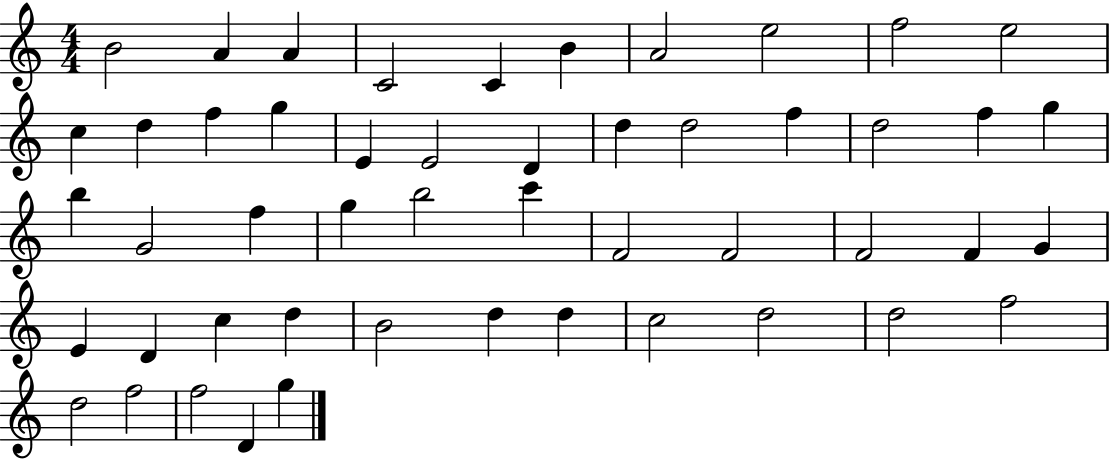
X:1
T:
M:4/4
L:1/8
K:C
B4 A2 A2 | C4 C2 B2 | A4 e4 | f4 e4 |
c2 d2 f2 g2 | E2 E4 D2 | d2 d4 f2 | d4 f2 g2 |
b2 G4 f2 | g2 b4 c'2 | F4 F4 | F4 F2 G2 |
E2 D2 c2 d2 | B4 d2 d2 | c4 d4 | d4 f4 |
d4 f4 | f4 D2 g2 |]